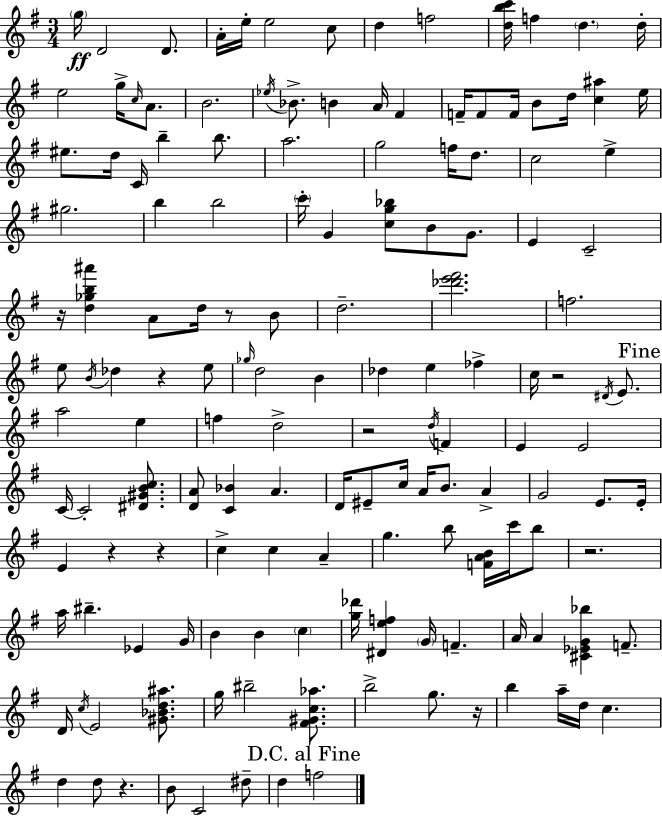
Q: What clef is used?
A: treble